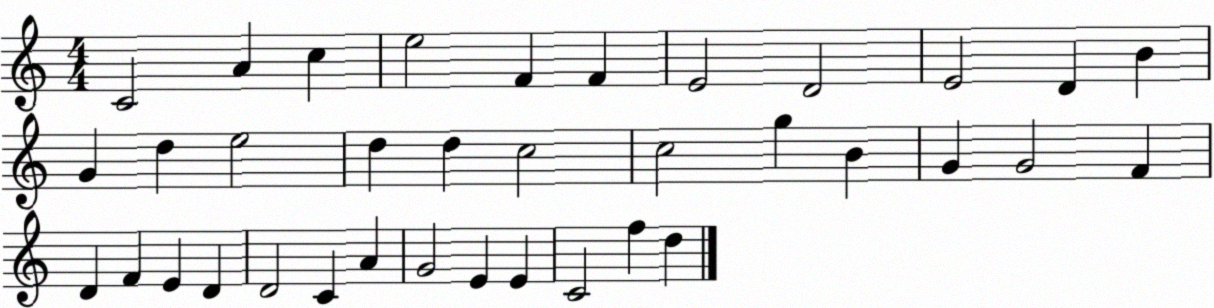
X:1
T:
M:4/4
L:1/8
K:C
C4 A2 c2 | e4 F2 F2 | E4 D4 | E4 D2 B2 |
G2 d2 e4 | d2 d2 c4 | c4 g2 B2 | G2 G4 F2 |
D2 F2 E2 D2 | D4 C2 A2 | G4 E2 E2 | C4 f2 d2 |]